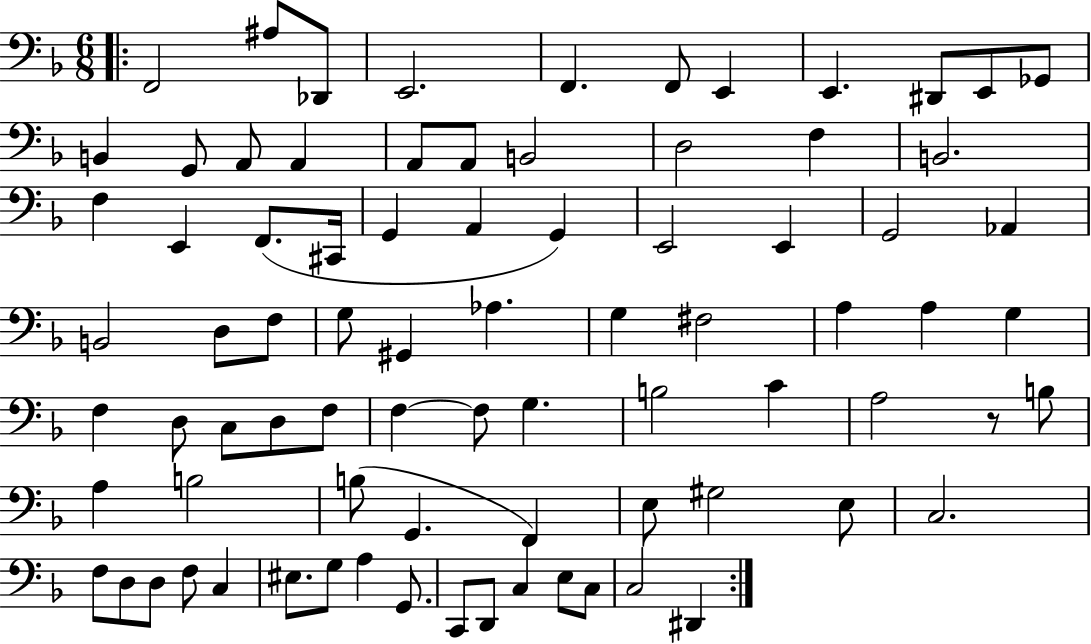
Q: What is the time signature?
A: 6/8